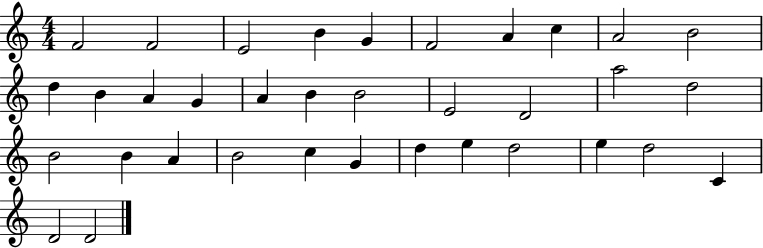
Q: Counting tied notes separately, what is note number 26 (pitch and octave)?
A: C5